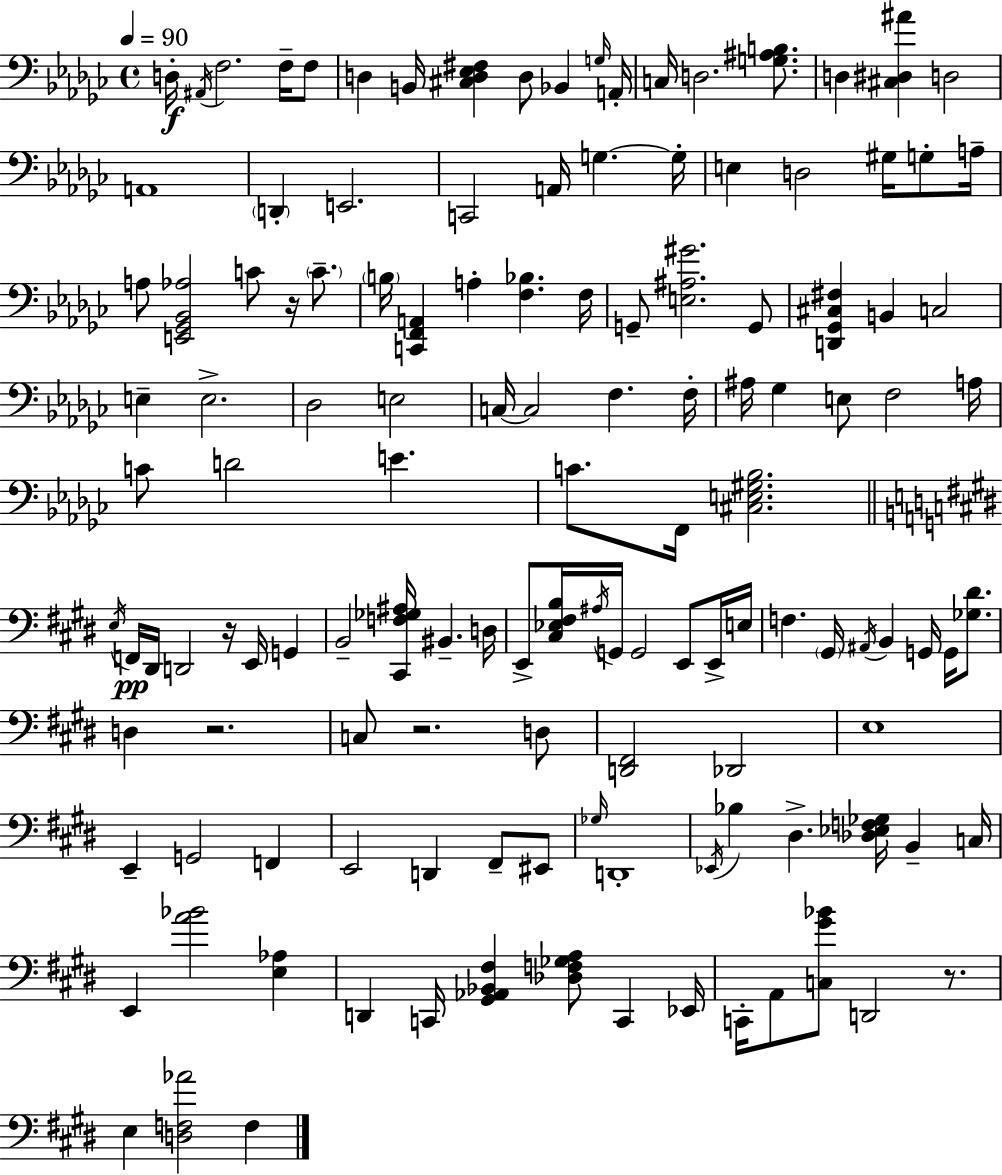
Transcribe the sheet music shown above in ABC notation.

X:1
T:
M:C
L:1/8
Q:1/4=90
K:Ebm clef=bass
!f!.=D,/2 {/^A,,/2} F,6 !tenuto!F,/2 F, | =D,2 =B,,/2 [^C,=D,E,^F,]2 =D, _B,,2 {=G,/2} .=A,,/2 | =C,/2 =D,6 [=G,^A,=B,]3/2 | =D,2 [^C,^D,^A]2 =D,4 |
=A,,8 | .=D,,2 =E,,6 | =C,,4 =A,,/2 =G,3- .=G,/2 | =E,2 =D,4 ^G,/2 .=G, !tenuto!=A,/2 |
=A, [=E,,G,,B,,_A,]4 =C z/2 !tenuto!=C3/2 | =B,/2 [=C,,F,,=A,,]2 .=A,2 [F,_B,]3 F,/2 | !tenuto!=G,, [=E,^A,^G]6 =G,, | [=D,,G,,^C,^F,]2 =B,,2 =C,4 |
!tenuto!=E,2 !accent!=E,6 | D,4 =E,4 | =C,/2- =C,4 F,3 .F,/2 | ^A,/2 G,2 =E, F,4 =A,/2 |
=C =D4 =E3 | =C3/2 F,,/2 [^C,=E,^G,B,]6 ||
K:E clef=bass
{/E,/2} !pp!=F,,/2 D,,/2 =D,,4 z/2 E,,/2 =G,,2 | !tenuto!B,,4 [C,,=F,_G,^A,]/2 !tenuto!^B,,3 =D,/2 | !accent!E,, [C,_E,F,B,]/2 {/^A,/2} =G,,/2 =G,,4 =E,, !accent!=E,,/2 =E,/2 | =F,3 G,,/2 {/^A,,/2} B,,2 =G,,/2 =G,,/2 [_G,D]3/2 |
=D,2 z6 | =C, z6 =D, | [=D,,F,,]4 _D,,4 | E,8 |
!tenuto!E,,2 =G,,4 =F,,2 | E,,4 =D,,2 !tenuto!F,, ^E,, | {_G,/2} .=D,,8 | {/_E,,/2} _B,2 !accent!D,3 [_D,_E,=F,_G,]/2 !tenuto!=B,,2 =C,/2 |
E,,2 [A_B]4 [E,_A,]2 | =D,,2 =C,,/2 [G,,_A,,_B,,F,]2 [_D,=F,_G,=A,] =C,,2 _E,,/2 | .=C,,/2 A,, [=C,G_B] =D,,4 z3/2 | E,2 [=D,=F,_A]4 =F,2 |]